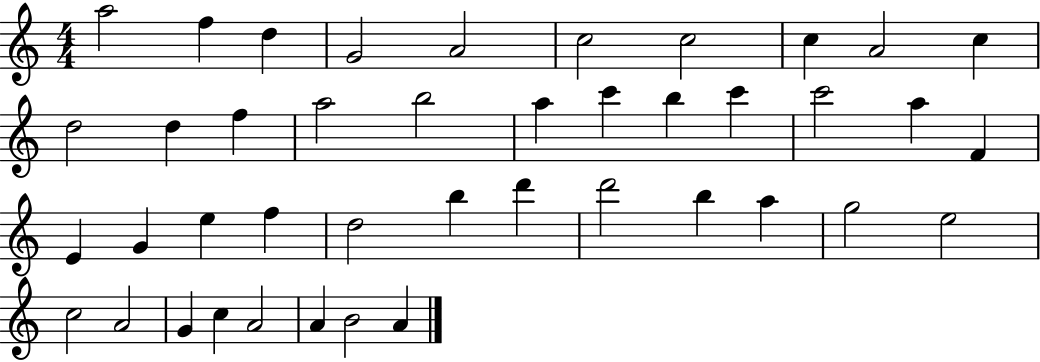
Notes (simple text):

A5/h F5/q D5/q G4/h A4/h C5/h C5/h C5/q A4/h C5/q D5/h D5/q F5/q A5/h B5/h A5/q C6/q B5/q C6/q C6/h A5/q F4/q E4/q G4/q E5/q F5/q D5/h B5/q D6/q D6/h B5/q A5/q G5/h E5/h C5/h A4/h G4/q C5/q A4/h A4/q B4/h A4/q